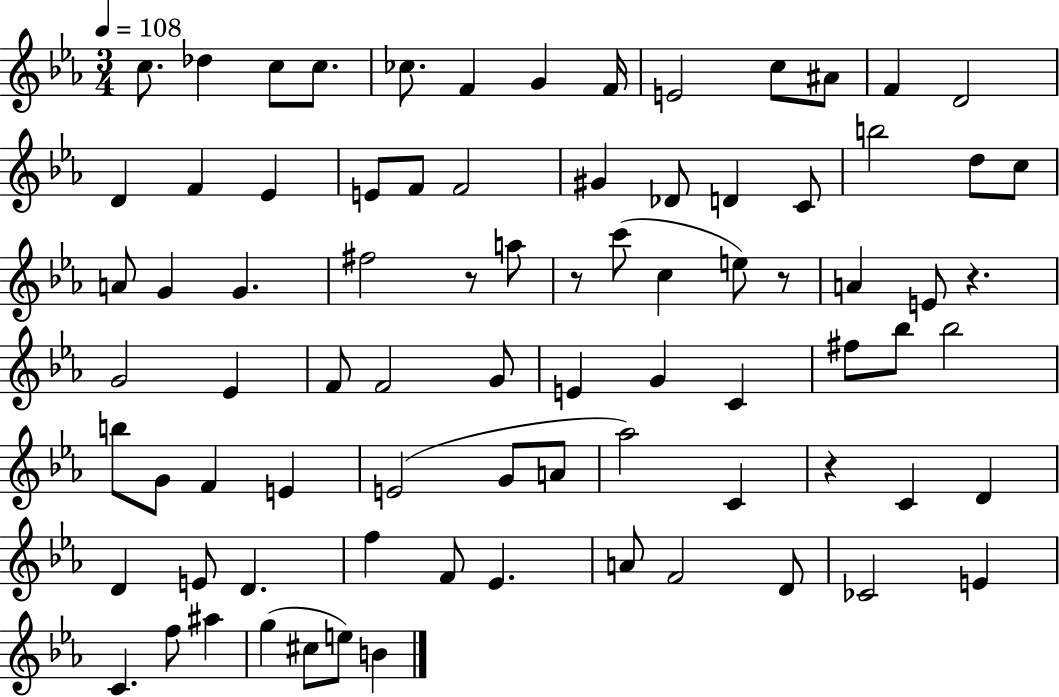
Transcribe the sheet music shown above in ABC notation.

X:1
T:
M:3/4
L:1/8
Q:1/4=108
K:Eb
c3/2 _d2 c c3/2 | _c3/2 F2 G2 F/2 | =E4 c ^A | F2 D4 |
D2 F2 E2 | =E F F4 | ^G2 _D =D2 C | =b4 d c |
=A G2 G3 | ^f4 z =a | z (c' c2 =e) z | =A2 =E z3 |
G4 E2 | F F4 G | =E2 G2 C2 | ^f b b4 |
=b G F2 =E2 | (=E4 G =A | a4) C2 | z2 C2 D2 |
D2 =E D3 | f2 F E3 | =A F4 D | _C4 =E2 |
C3 f ^a2 | (g2 ^c =e) =B2 |]